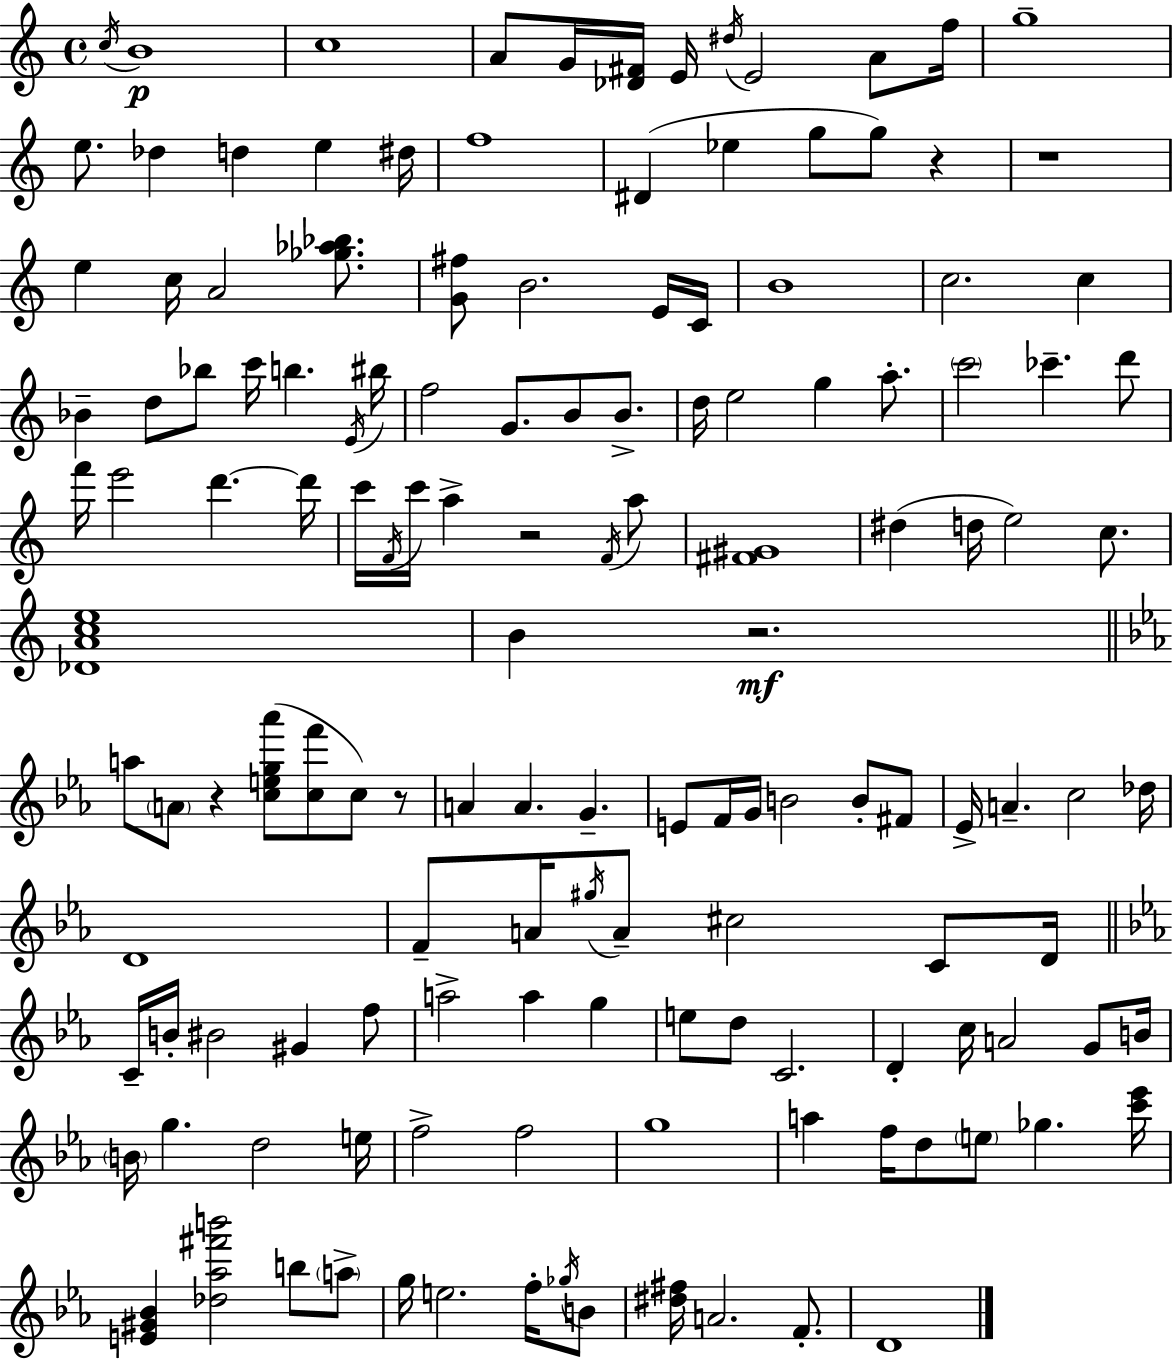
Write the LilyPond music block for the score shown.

{
  \clef treble
  \time 4/4
  \defaultTimeSignature
  \key a \minor
  \acciaccatura { c''16 }\p b'1 | c''1 | a'8 g'16 <des' fis'>16 e'16 \acciaccatura { dis''16 } e'2 a'8 f''16 | g''1-- | \break e''8. des''4 d''4 e''4 dis''16 | f''1 | dis'4( ees''4 g''8 g''8) r4 | r1 | \break e''4 c''16 a'2 <ges'' aes'' bes''>8. | <g' fis''>8 b'2. e'16 c'16 | b'1 | c''2. c''4 | \break bes'4-- d''8 bes''8 c'''16 b''4. \acciaccatura { e'16 } bis''16 | f''2 g'8. b'8 b'8.-> | d''16 e''2 g''4 a''8.-. | \parenthesize c'''2 ces'''4.-- d'''8 | \break f'''16 e'''2 d'''4.~ d'''16 | c'''16 \acciaccatura { f'16 } c'''16 a''4-> r2 \acciaccatura { f'16 } a''8 | <fis' gis'>1 | dis''4( d''16 e''2) c''8. | \break <des' a' c'' e''>1 | b'4 r2.\mf | \bar "||" \break \key ees \major a''8 \parenthesize a'8 r4 <c'' e'' g'' aes'''>8( <c'' f'''>8 c''8) r8 | a'4 a'4. g'4.-- | e'8 f'16 g'16 b'2 b'8-. fis'8 | ees'16-> a'4.-- c''2 des''16 | \break d'1 | f'8-- a'16 \acciaccatura { gis''16 } a'8-- cis''2 c'8 d'16 | \bar "||" \break \key ees \major c'16-- b'16-. bis'2 gis'4 f''8 | a''2-> a''4 g''4 | e''8 d''8 c'2. | d'4-. c''16 a'2 g'8 b'16 | \break \parenthesize b'16 g''4. d''2 e''16 | f''2-> f''2 | g''1 | a''4 f''16 d''8 \parenthesize e''8 ges''4. <c''' ees'''>16 | \break <e' gis' bes'>4 <des'' aes'' fis''' b'''>2 b''8 \parenthesize a''8-> | g''16 e''2. f''16-. \acciaccatura { ges''16 } b'8 | <dis'' fis''>16 a'2. f'8.-. | d'1 | \break \bar "|."
}